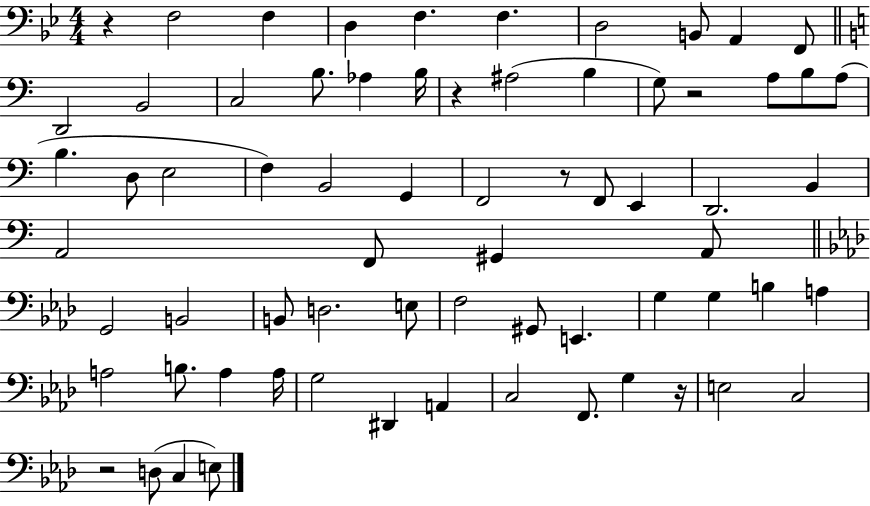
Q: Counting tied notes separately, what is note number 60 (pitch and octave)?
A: C3